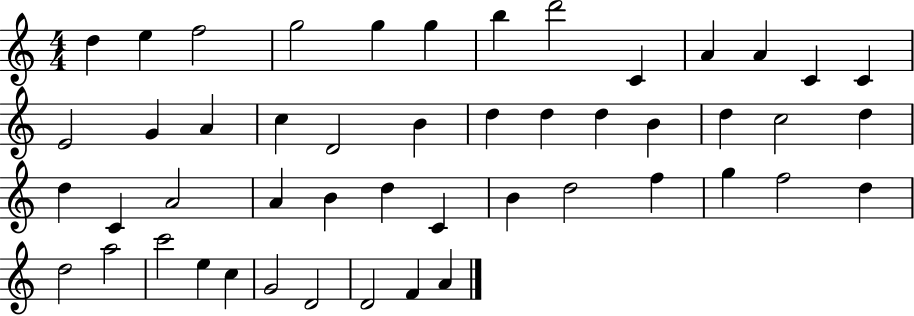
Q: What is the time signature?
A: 4/4